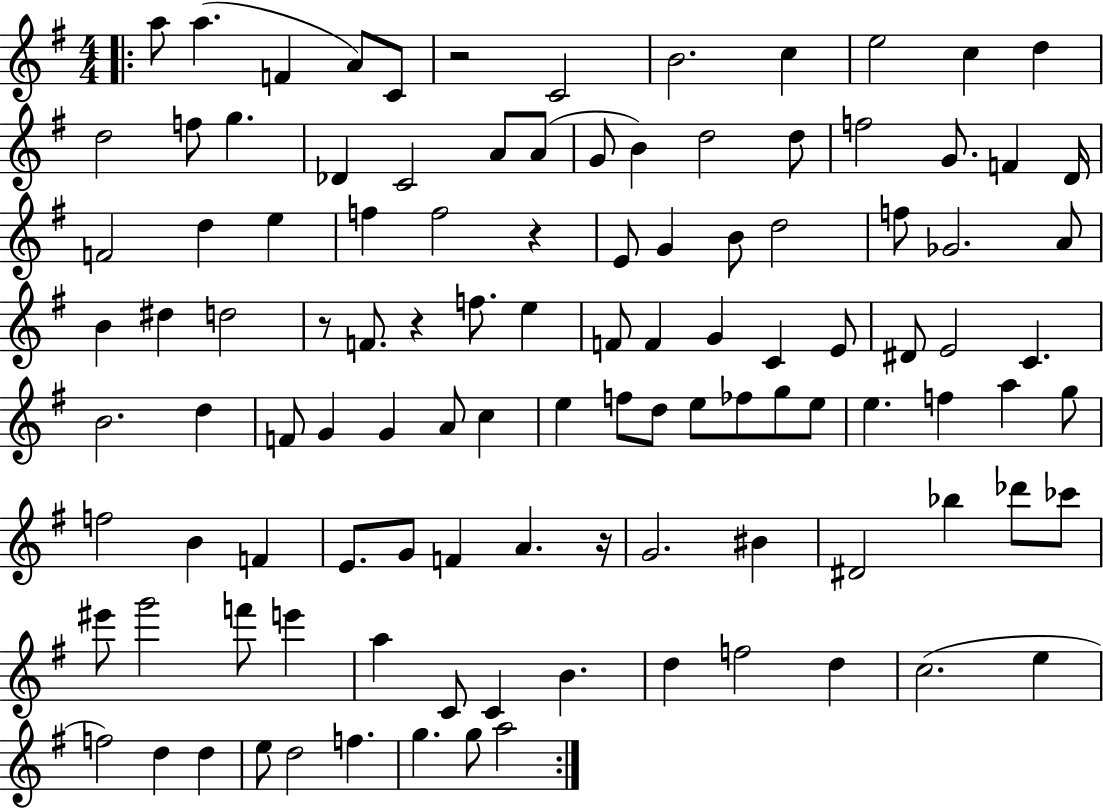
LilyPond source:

{
  \clef treble
  \numericTimeSignature
  \time 4/4
  \key g \major
  \repeat volta 2 { \bar ".|:" a''8 a''4.( f'4 a'8) c'8 | r2 c'2 | b'2. c''4 | e''2 c''4 d''4 | \break d''2 f''8 g''4. | des'4 c'2 a'8 a'8( | g'8 b'4) d''2 d''8 | f''2 g'8. f'4 d'16 | \break f'2 d''4 e''4 | f''4 f''2 r4 | e'8 g'4 b'8 d''2 | f''8 ges'2. a'8 | \break b'4 dis''4 d''2 | r8 f'8. r4 f''8. e''4 | f'8 f'4 g'4 c'4 e'8 | dis'8 e'2 c'4. | \break b'2. d''4 | f'8 g'4 g'4 a'8 c''4 | e''4 f''8 d''8 e''8 fes''8 g''8 e''8 | e''4. f''4 a''4 g''8 | \break f''2 b'4 f'4 | e'8. g'8 f'4 a'4. r16 | g'2. bis'4 | dis'2 bes''4 des'''8 ces'''8 | \break eis'''8 g'''2 f'''8 e'''4 | a''4 c'8 c'4 b'4. | d''4 f''2 d''4 | c''2.( e''4 | \break f''2) d''4 d''4 | e''8 d''2 f''4. | g''4. g''8 a''2 | }
}